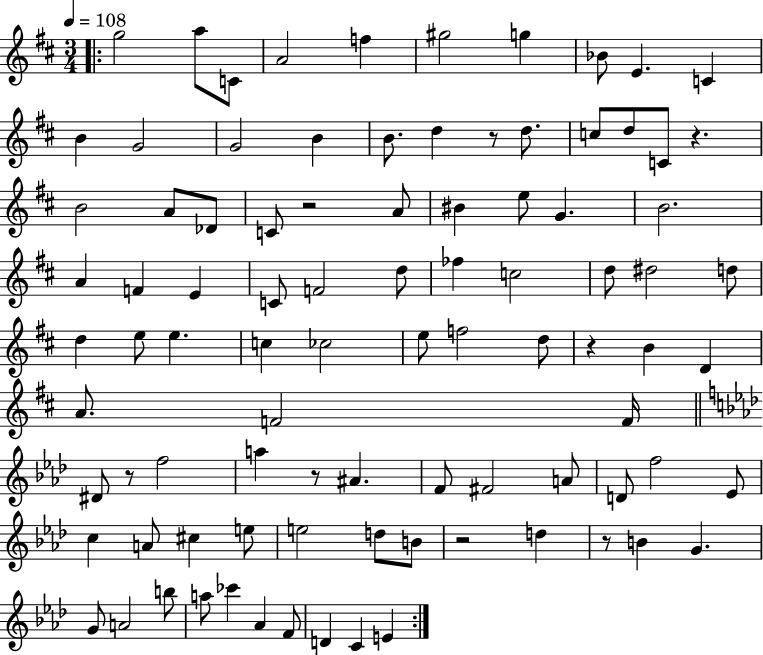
X:1
T:
M:3/4
L:1/8
Q:1/4=108
K:D
|: g4 a =C | A4 =f2 | ^g4 =g2 | _B E3 =C2 |
B2 G4 | G4 B2 | B3/2 d2 z d3/2 | =c d =C z3 |
B4 A _D | =C z4 A | ^B2 e G3 | B6 |
A2 =F2 E2 | =C =F4 d | _f2 =c4 | d ^d4 =d |
d2 e e3 | =c2 _c4 | e =f4 d | z2 B2 D2 |
A3/2 =F4 =F/2 ||
K:Fm
^D z f4 | =a2 z ^A3 | F ^F4 =A | =D f4 E |
c2 =A ^c2 =e | =e4 =d =B | z4 =d2 | z =B2 G3 |
G =A4 =b | =a _c'2 _A2 F | =D2 C2 =E2 :|